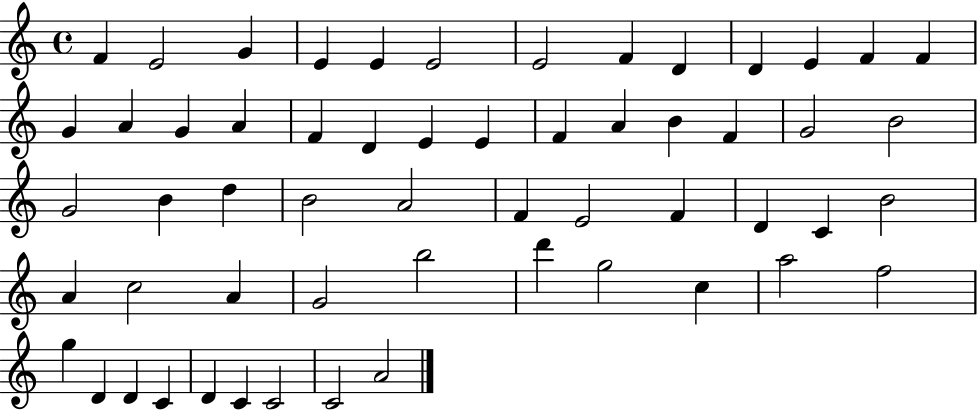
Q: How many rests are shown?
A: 0